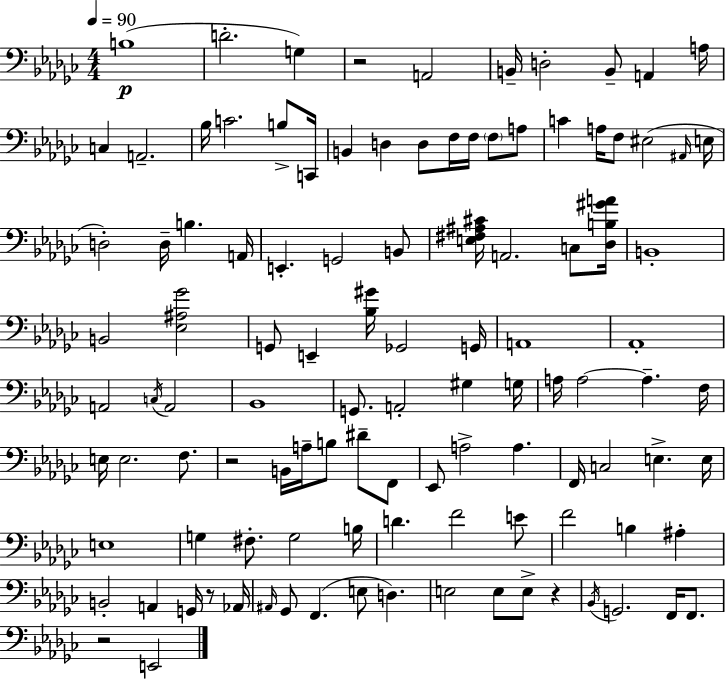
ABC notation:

X:1
T:
M:4/4
L:1/8
Q:1/4=90
K:Ebm clef=bass
(!p!=B,8 | .=D6 =G,2) | z4 =A,,4 | !tenuto!=B,,/2 .=D,4 !tenuto!=B,, =A,,2 =A,/2 |
=C,2 !tenuto!=A,,6 | B,/2 =C6 !accent!=B, =C,,/2 | =B,,2 =D,2 =D, F,/2 F,/2 F, =A, | =C2 =A,/2 F, (^E,4 {^A,,/2} =E,/2 |
.=D,4) !tenuto!=D,/2 =B,3 =A,,/2 | .=E,,3 =G,,4 =B,, | [=E,^F,^A,^C]/2 =A,,6 =C, [D,=B,^G=A]/2 | .=B,,8 |
=B,,4 [E,^A,G]4 | =G,, !tenuto!=E,,2 [B,^G]/2 _G,,4 =G,,/2 | =A,,8 | .A,,8 |
=A,,4 {/=C,/2} =A,,4 | B,,8 | =G,,3/2 .=A,,4 ^G,2 =G,/2 | =A,/2 =A,4- !tenuto!=A,3 F,/2 |
=E,/2 =E,6 F,3/2 | z4 =B,,/2 !tenuto!=A,/2 =B, !tenuto!^D F,, | E,, !accent!=A,4 =A,3 | F,,/2 =C,4 !accent!=E,3 =E,/2 |
=E,8 | =G,2 .^F,3/2 =G,4 =B,/2 | =D3 F4 =E | F4 =B,2 .^A,2 |
.=B,,4 =A,,2 =G,,/2 z _A,,/2 | {^A,,/2} G,, (F,,3 =E, =D,3) | =E,4 =E, !accent!=E, z2 | {/B,,/2} =G,,6 F,,/2 F,,3/2 |
z4 =E,,4 |]